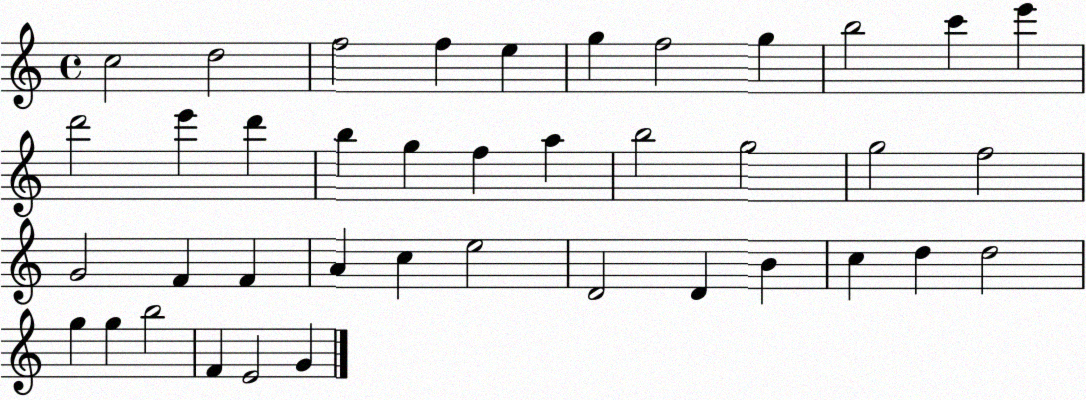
X:1
T:
M:C
L:1/8
K:C
c4 d4 | f4 f2 e2 | g2 f4 g2 | b4 c'2 e'2 |
d'4 e'2 d'2 | b2 g2 f2 a2 | b4 g4 | g4 f4 |
G4 F2 F2 | A2 c2 e4 | D4 D2 B2 | c2 d2 d4 |
g2 g2 b4 | F2 E4 G2 |]